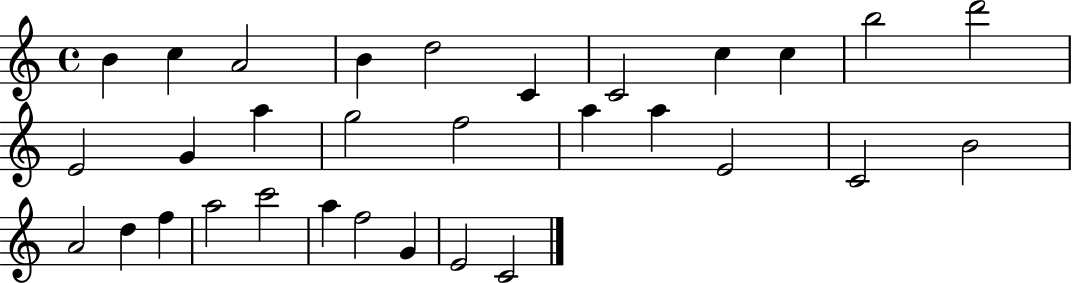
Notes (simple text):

B4/q C5/q A4/h B4/q D5/h C4/q C4/h C5/q C5/q B5/h D6/h E4/h G4/q A5/q G5/h F5/h A5/q A5/q E4/h C4/h B4/h A4/h D5/q F5/q A5/h C6/h A5/q F5/h G4/q E4/h C4/h